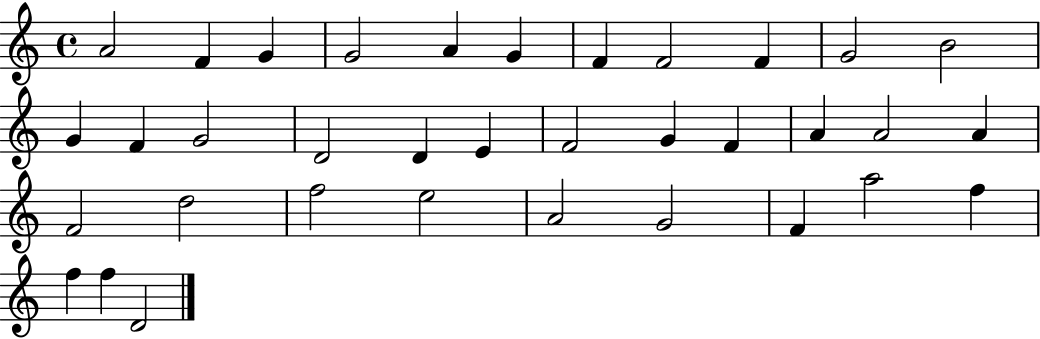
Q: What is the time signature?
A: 4/4